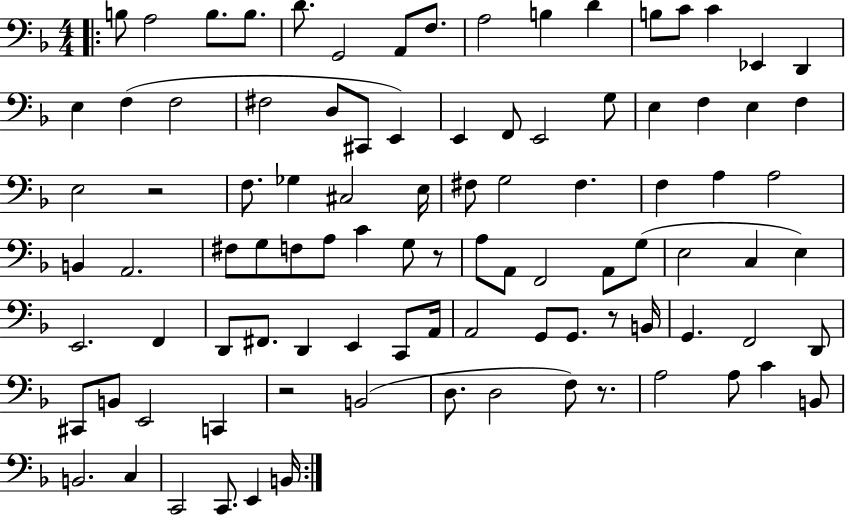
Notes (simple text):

B3/e A3/h B3/e. B3/e. D4/e. G2/h A2/e F3/e. A3/h B3/q D4/q B3/e C4/e C4/q Eb2/q D2/q E3/q F3/q F3/h F#3/h D3/e C#2/e E2/q E2/q F2/e E2/h G3/e E3/q F3/q E3/q F3/q E3/h R/h F3/e. Gb3/q C#3/h E3/s F#3/e G3/h F#3/q. F3/q A3/q A3/h B2/q A2/h. F#3/e G3/e F3/e A3/e C4/q G3/e R/e A3/e A2/e F2/h A2/e G3/e E3/h C3/q E3/q E2/h. F2/q D2/e F#2/e. D2/q E2/q C2/e A2/s A2/h G2/e G2/e. R/e B2/s G2/q. F2/h D2/e C#2/e B2/e E2/h C2/q R/h B2/h D3/e. D3/h F3/e R/e. A3/h A3/e C4/q B2/e B2/h. C3/q C2/h C2/e. E2/q B2/s